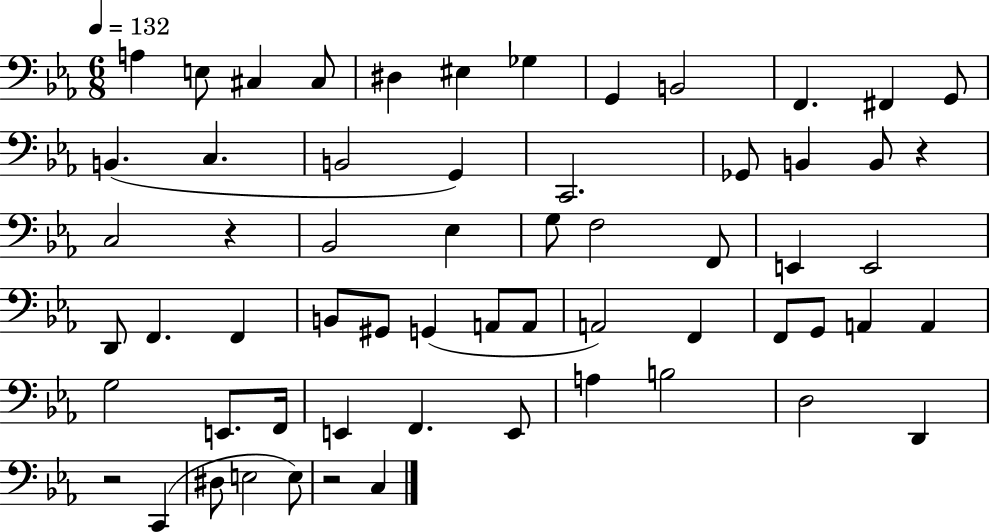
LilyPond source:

{
  \clef bass
  \numericTimeSignature
  \time 6/8
  \key ees \major
  \tempo 4 = 132
  a4 e8 cis4 cis8 | dis4 eis4 ges4 | g,4 b,2 | f,4. fis,4 g,8 | \break b,4.( c4. | b,2 g,4) | c,2. | ges,8 b,4 b,8 r4 | \break c2 r4 | bes,2 ees4 | g8 f2 f,8 | e,4 e,2 | \break d,8 f,4. f,4 | b,8 gis,8 g,4( a,8 a,8 | a,2) f,4 | f,8 g,8 a,4 a,4 | \break g2 e,8. f,16 | e,4 f,4. e,8 | a4 b2 | d2 d,4 | \break r2 c,4( | dis8 e2 e8) | r2 c4 | \bar "|."
}